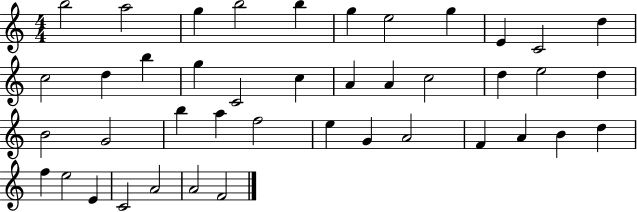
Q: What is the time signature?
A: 4/4